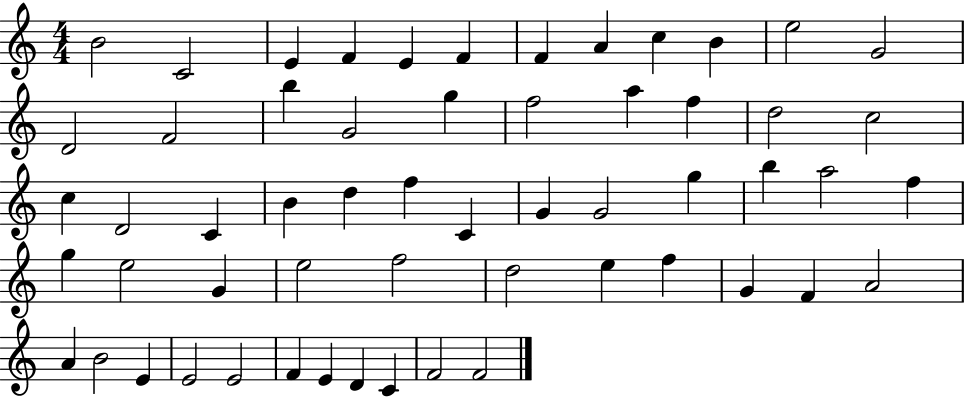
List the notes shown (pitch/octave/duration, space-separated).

B4/h C4/h E4/q F4/q E4/q F4/q F4/q A4/q C5/q B4/q E5/h G4/h D4/h F4/h B5/q G4/h G5/q F5/h A5/q F5/q D5/h C5/h C5/q D4/h C4/q B4/q D5/q F5/q C4/q G4/q G4/h G5/q B5/q A5/h F5/q G5/q E5/h G4/q E5/h F5/h D5/h E5/q F5/q G4/q F4/q A4/h A4/q B4/h E4/q E4/h E4/h F4/q E4/q D4/q C4/q F4/h F4/h